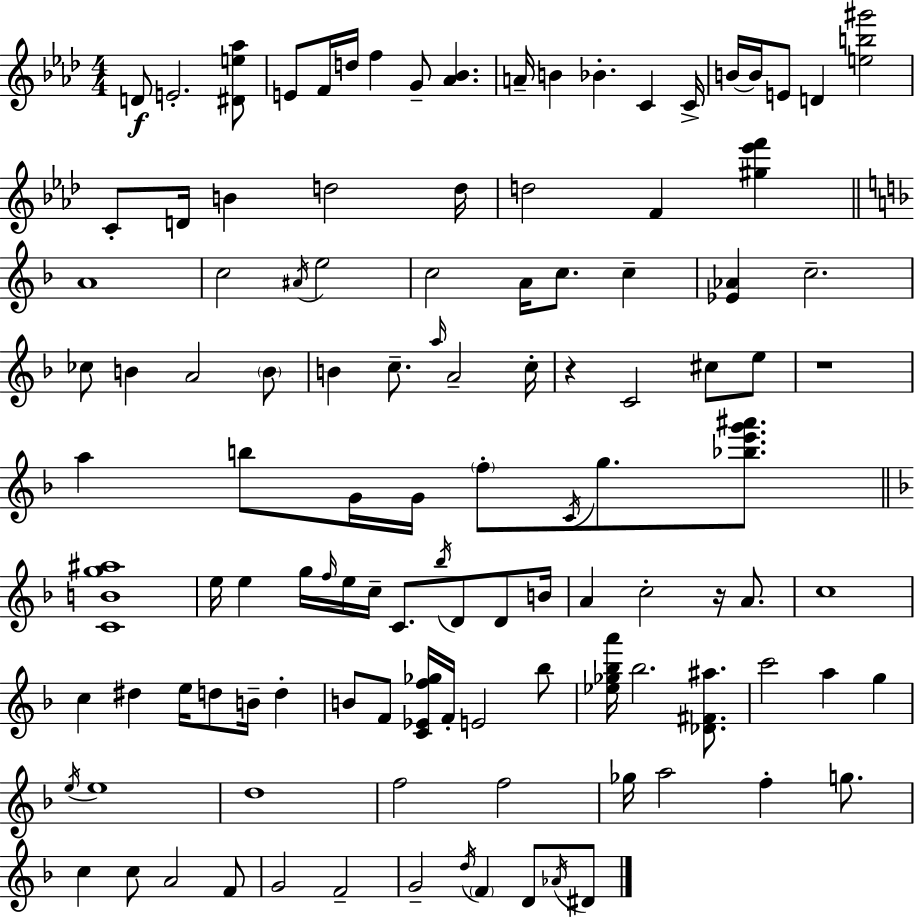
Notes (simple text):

D4/e E4/h. [D#4,E5,Ab5]/e E4/e F4/s D5/s F5/q G4/e [Ab4,Bb4]/q. A4/s B4/q Bb4/q. C4/q C4/s B4/s B4/s E4/e D4/q [E5,B5,G#6]/h C4/e D4/s B4/q D5/h D5/s D5/h F4/q [G#5,Eb6,F6]/q A4/w C5/h {A#4/s} E5/h C5/h A4/s C5/e. C5/q [Eb4,Ab4]/q C5/h. Cb5/e B4/q A4/h B4/e B4/q C5/e. {A5/s} A4/h C5/s R/q C4/h C#5/e E5/e R/w A5/q B5/e G4/s G4/s F5/e {C4/s} G5/e. [Bb5,E6,G6,A#6]/e. [C4,B4,G5,A#5]/w E5/s E5/q G5/s {F5/s} E5/s C5/s C4/e. {Bb5/s} D4/e D4/e B4/s A4/q C5/h R/s A4/e. C5/w C5/q D#5/q E5/s D5/e B4/s D5/q B4/e F4/e [C4,Eb4,F5,Gb5]/s F4/s E4/h Bb5/e [Eb5,Gb5,Bb5,A6]/s Bb5/h. [Db4,F#4,A#5]/e. C6/h A5/q G5/q {E5/s} E5/w D5/w F5/h F5/h Gb5/s A5/h F5/q G5/e. C5/q C5/e A4/h F4/e G4/h F4/h G4/h {D5/s} F4/q D4/e {Ab4/s} D#4/e